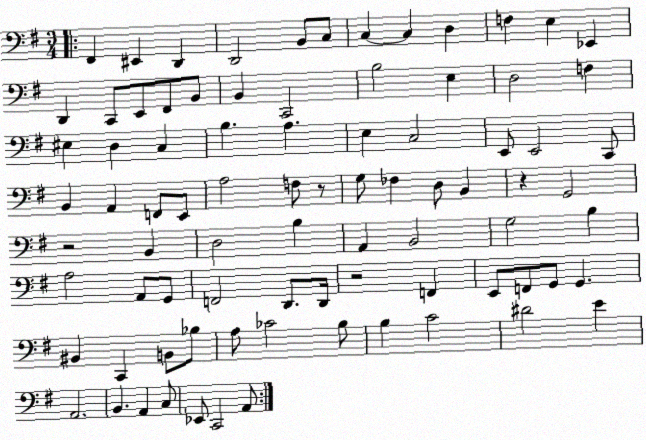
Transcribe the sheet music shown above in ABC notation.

X:1
T:
M:3/4
L:1/8
K:G clef=bass
|: F,,2 ^E,,2 D,,2 | D,,4 B,, C, | C,2- C,2 D,2 | =F,2 E,2 _E,,2 |
D,,2 C,, E,, F,, B,, | B,,2 C,,4 | B,4 E,2 | D,4 =F,2 |
^E,2 D,2 C,2 | B,3 A,3 | E,2 C,4 | E,, E,,4 C,, |
B,,2 A,,2 =F,, E,, | A,4 =F, z | G, _F,2 D, B,,2 | z2 G,,4 |
z4 B,,2 | D,4 B,2 | A,,2 B,,4 | G,4 B,2 |
A,4 A,, G,, | =F,,4 D,,3/2 D,,/2 | z4 =F,,2 | E,, =F,, G,, G,,3 |
^B,,2 C,,2 =B,, _B, | A, _C4 B, | B,2 C4 | ^D4 E2 |
A,,6 | B,,3 A,,2 C, | _E,, C,,4 A,, :|